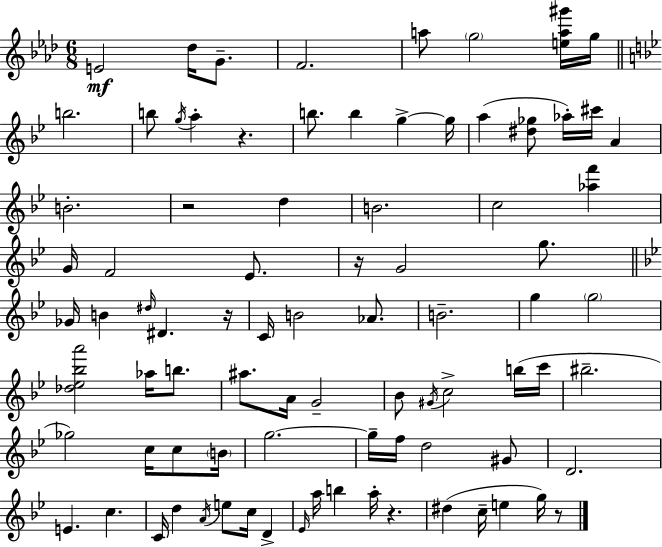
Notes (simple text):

E4/h Db5/s G4/e. F4/h. A5/e G5/h [E5,A5,G#6]/s G5/s B5/h. B5/e {G5/s} A5/q R/q. B5/e. B5/q G5/q G5/s A5/q [D#5,Gb5]/e Ab5/s C#6/s A4/q B4/h. R/h D5/q B4/h. C5/h [Ab5,F6]/q G4/s F4/h Eb4/e. R/s G4/h G5/e. Gb4/s B4/q {D#5/s} D#4/q. R/s C4/s B4/h Ab4/e. B4/h. G5/q G5/h [Db5,Eb5,Bb5,A6]/h Ab5/s B5/e. A#5/e. A4/s G4/h Bb4/e {G#4/s} C5/h B5/s C6/s B#5/h. Gb5/h C5/s C5/e B4/s G5/h. G5/s F5/s D5/h G#4/e D4/h. E4/q. C5/q. C4/s D5/q {A4/s} E5/e C5/s D4/q {Eb4/s} A5/s B5/q A5/s R/q. D#5/q C5/s E5/q G5/s R/e